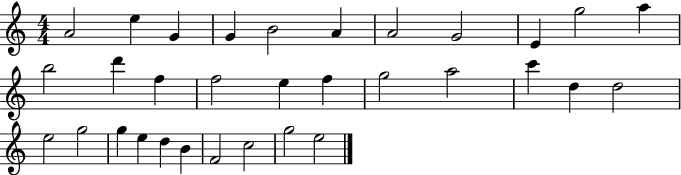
A4/h E5/q G4/q G4/q B4/h A4/q A4/h G4/h E4/q G5/h A5/q B5/h D6/q F5/q F5/h E5/q F5/q G5/h A5/h C6/q D5/q D5/h E5/h G5/h G5/q E5/q D5/q B4/q F4/h C5/h G5/h E5/h